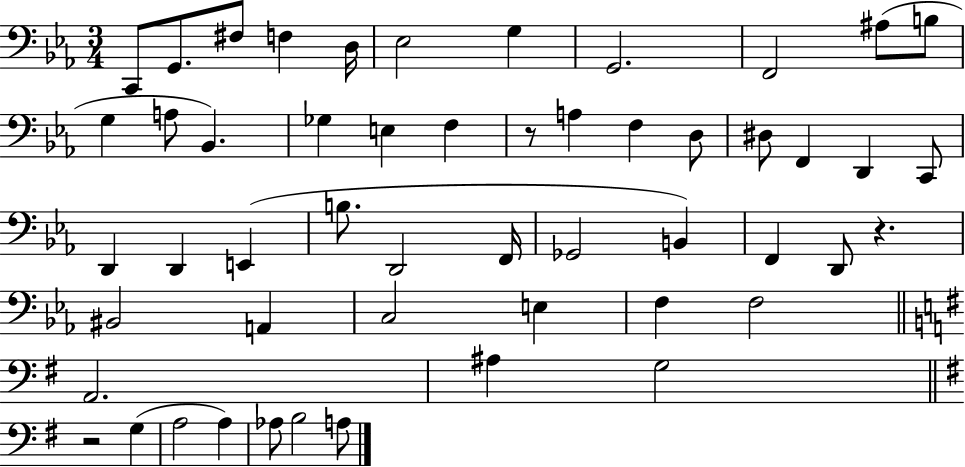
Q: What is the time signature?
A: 3/4